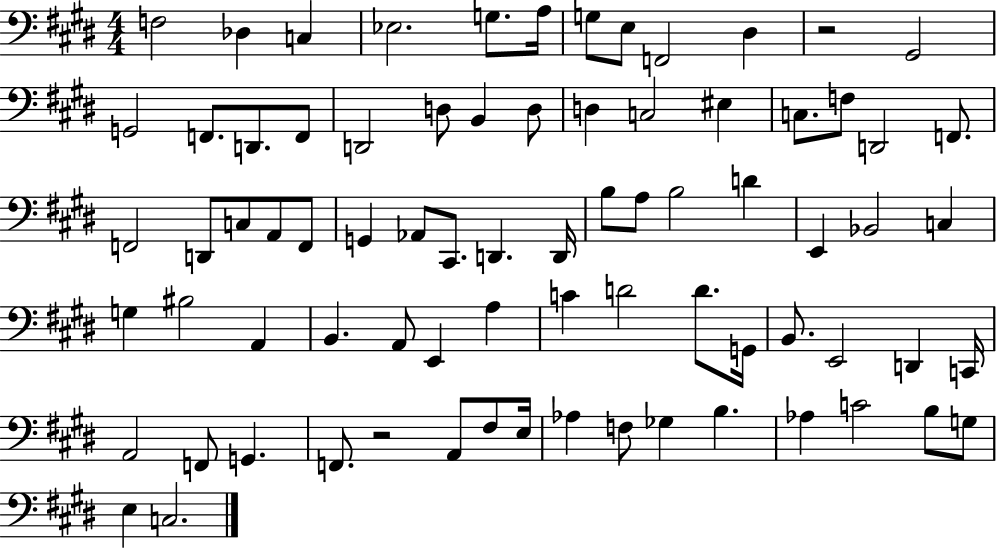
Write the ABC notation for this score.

X:1
T:
M:4/4
L:1/8
K:E clef=bass
=F,4 _D,2 =C,2 | _E,6 =G,3/2 A,/2 | =G, E, =F,,4 D,2 | z4 G,,4 |
=G,,4 =F,,3/2 =D,,3/2 =F,, | =D,,4 =D, B,,2 =D, | =D,2 =C,4 ^E,2 | =C,3/2 =F, =D,,4 =F,,3/2 |
=F,,4 =D,, =C, A,, =F,, | =G,,2 _A,, C,,3/2 =D,,3 =D,,/2 | B, A, B,4 =D2 | E,,2 _B,,4 =C,2 |
=G,2 ^B,4 A,,2 | B,,3 A,, E,,2 A,2 | =C2 =D4 =D3/2 =G,,/2 | B,,3/2 E,,4 =D,,2 =C,,/2 |
A,,4 =F,, =G,,3 | =F,,3/2 z4 A,, ^F, E,/2 | _A,2 =F, _G,2 B,3 | _A,2 =C4 B, =G, |
E,2 =C,6 |]